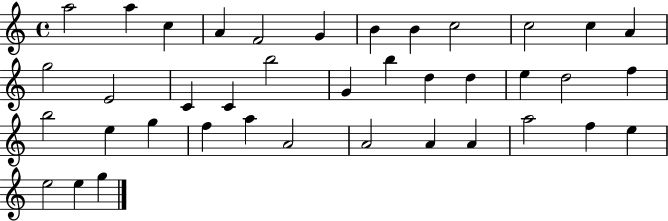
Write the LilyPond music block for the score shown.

{
  \clef treble
  \time 4/4
  \defaultTimeSignature
  \key c \major
  a''2 a''4 c''4 | a'4 f'2 g'4 | b'4 b'4 c''2 | c''2 c''4 a'4 | \break g''2 e'2 | c'4 c'4 b''2 | g'4 b''4 d''4 d''4 | e''4 d''2 f''4 | \break b''2 e''4 g''4 | f''4 a''4 a'2 | a'2 a'4 a'4 | a''2 f''4 e''4 | \break e''2 e''4 g''4 | \bar "|."
}